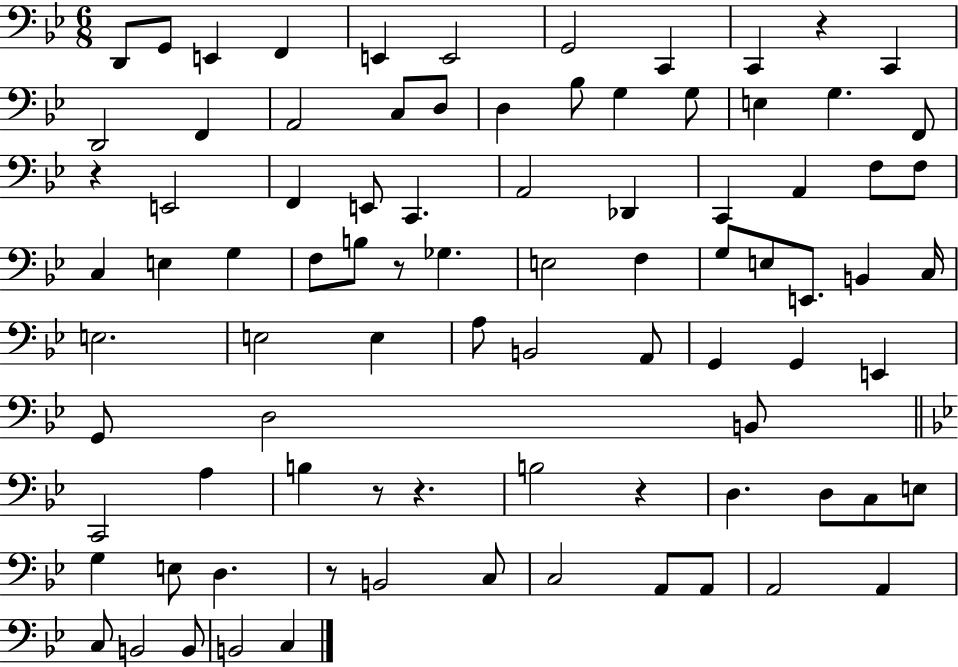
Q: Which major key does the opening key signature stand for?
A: Bb major